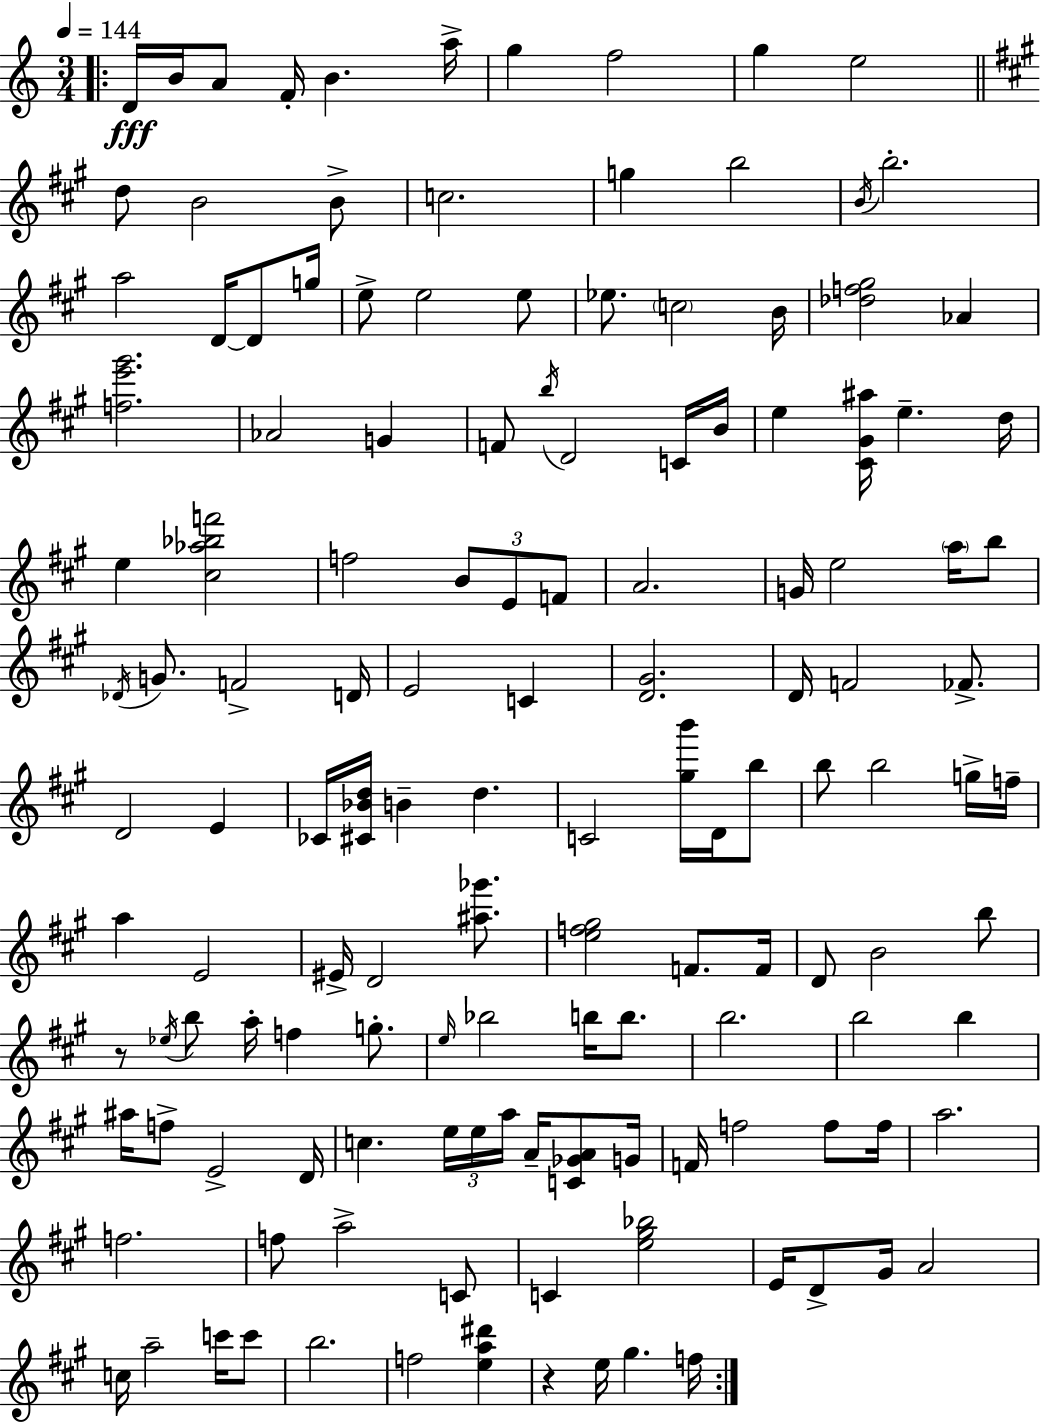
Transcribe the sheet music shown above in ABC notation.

X:1
T:
M:3/4
L:1/8
Q:1/4=144
K:C
|: !fff!D/2 B/2 A .F/2 B3 !accent!a/2 | g2 f4 | g2 e4 ||
K:A
d B4 !accent!B | =c6 | =g2 b4 | {/B/2} .b6 |
a4 D/2- D =g/2 | !accent!e e4 e | _e3/2 =c4 B/2 | [_d=fg]4 _A2 |
[=fe'g']6 | _A4 =G2 | =F {/b/2} D4 =C/2 B/2 | e2 [CG^a]/2 !tenuto!e3 d/2 |
e2 [c_a_b=f']4 | =f4 (3B E =F | A6 | =G/2 e4 a/2 b |
{/_D/2} =G3/2 !accent!=F4 =D/2 | E4 =C2 | [DG]6 | D/2 =F4 !accent!_F3/2 |
D4 E2 | _C/2 [^C_Bd]/2 !tenuto!=B2 d3 | =C4 [gb']/2 D/2 b | b b4 !accent!=g/2 !tenuto!=f/2 |
a2 E4 | !accent!^E/2 D4 [^a_g']3/2 | [e=fg]4 =F3/2 =F/2 | D B4 b |
z {/_e/2} b .a/2 =f2 .=g3/2 | {e/2} _b4 =b/2 =b3/2 | b6 | b4 b2 |
^a/2 !accent!=f !accent!E4 D/2 | =c3 (3e/2 e/2 a/2 !tenuto!A/2 [=C_GA] =G/2 | =F/2 =f4 =f =f/2 | a6 |
=f6 | =f !accent!a4 =C | =C2 [eg_b]4 | E/2 !accent!D G/2 A4 |
=c/2 !tenuto!a4 =c'/2 =c' | b6 | =f4 [ea^d']2 | z2 e/2 g3 =f/2 :|